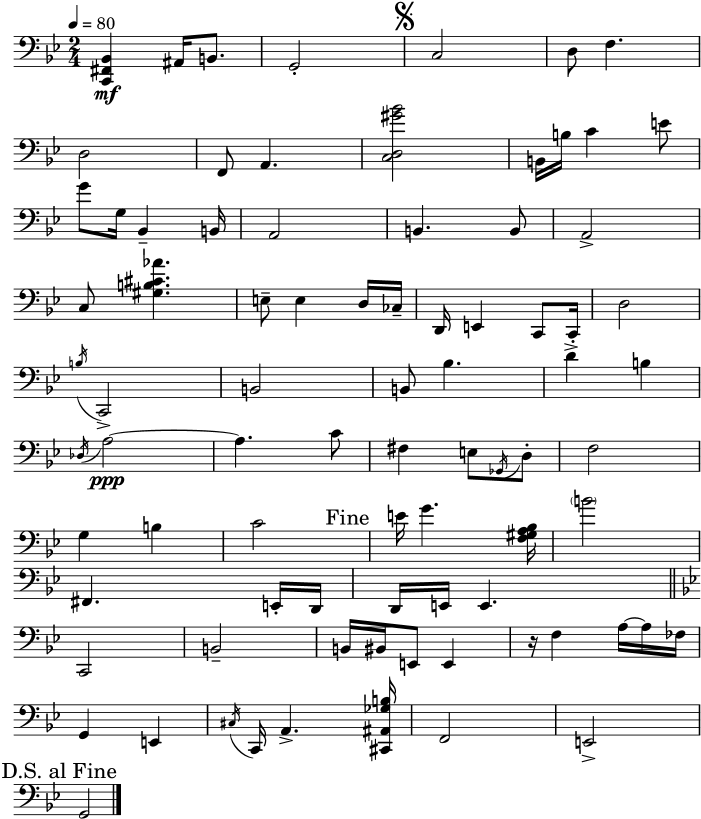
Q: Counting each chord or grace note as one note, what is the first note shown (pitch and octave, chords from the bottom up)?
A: [C2,F#2,Bb2]